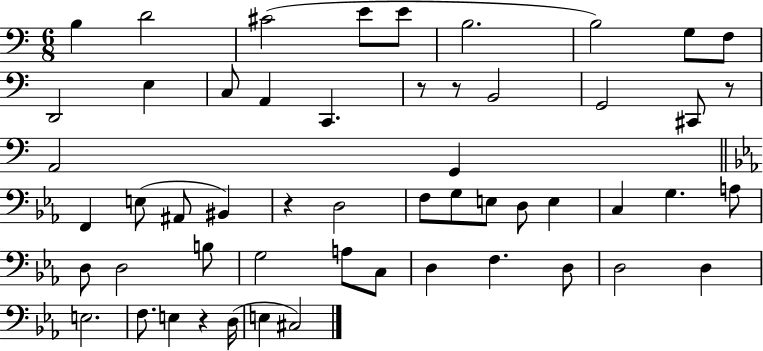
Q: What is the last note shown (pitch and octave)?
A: C#3